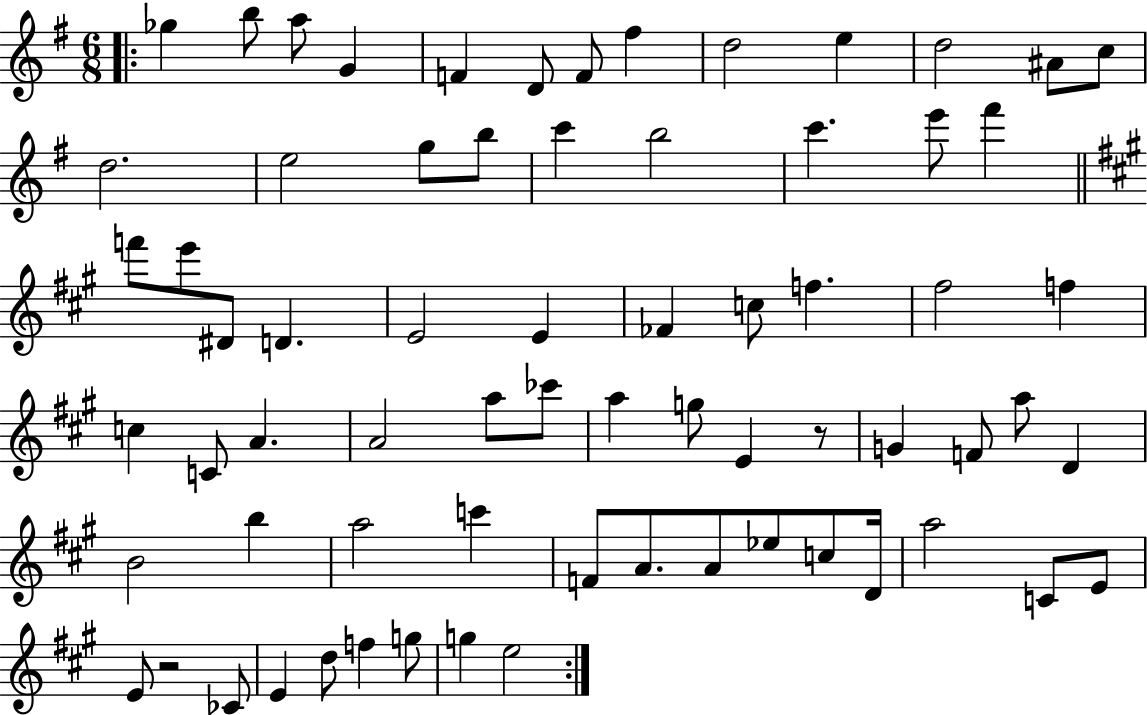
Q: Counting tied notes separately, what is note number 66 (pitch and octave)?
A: G5